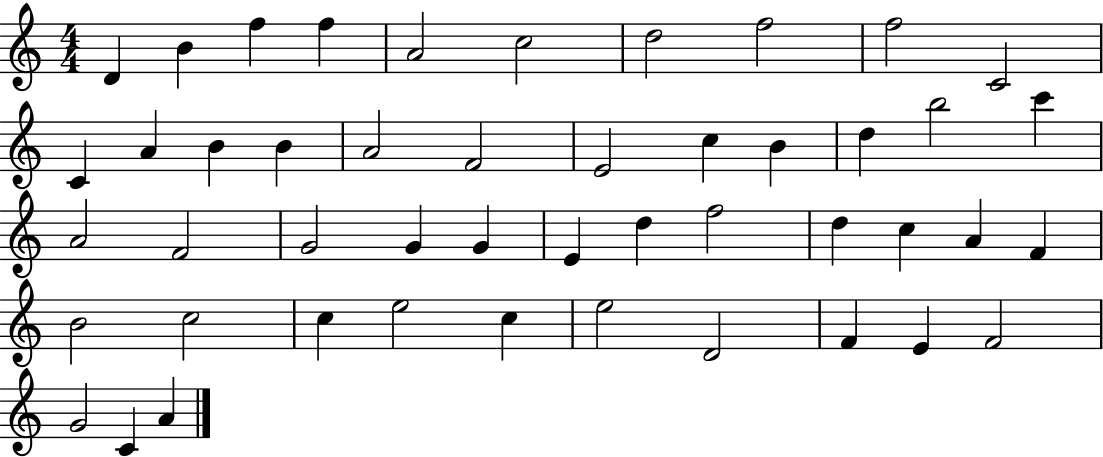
{
  \clef treble
  \numericTimeSignature
  \time 4/4
  \key c \major
  d'4 b'4 f''4 f''4 | a'2 c''2 | d''2 f''2 | f''2 c'2 | \break c'4 a'4 b'4 b'4 | a'2 f'2 | e'2 c''4 b'4 | d''4 b''2 c'''4 | \break a'2 f'2 | g'2 g'4 g'4 | e'4 d''4 f''2 | d''4 c''4 a'4 f'4 | \break b'2 c''2 | c''4 e''2 c''4 | e''2 d'2 | f'4 e'4 f'2 | \break g'2 c'4 a'4 | \bar "|."
}